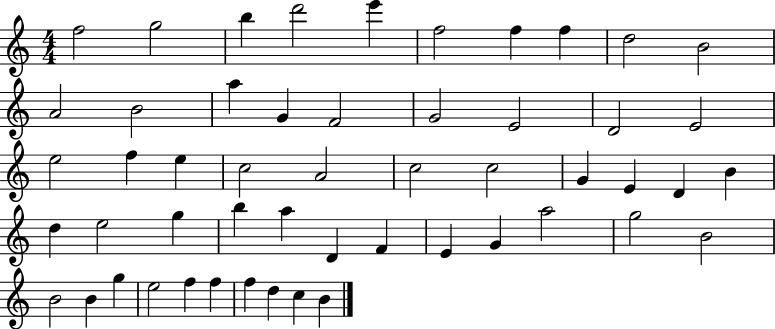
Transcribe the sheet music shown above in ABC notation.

X:1
T:
M:4/4
L:1/8
K:C
f4 g4 | b2 d'4 e'2 | f4 f2 f2 | d4 B4 |
A4 B4 | a2 G2 F4 | G4 E4 | D4 E4 |
e4 f2 e2 | c4 A4 | c4 c4 | G2 E2 D2 B2 |
d2 e4 g2 | b2 a2 D2 F2 | E2 G2 a4 | g4 B4 |
B4 B2 g2 | e4 f2 f2 | f2 d2 c2 B2 |]